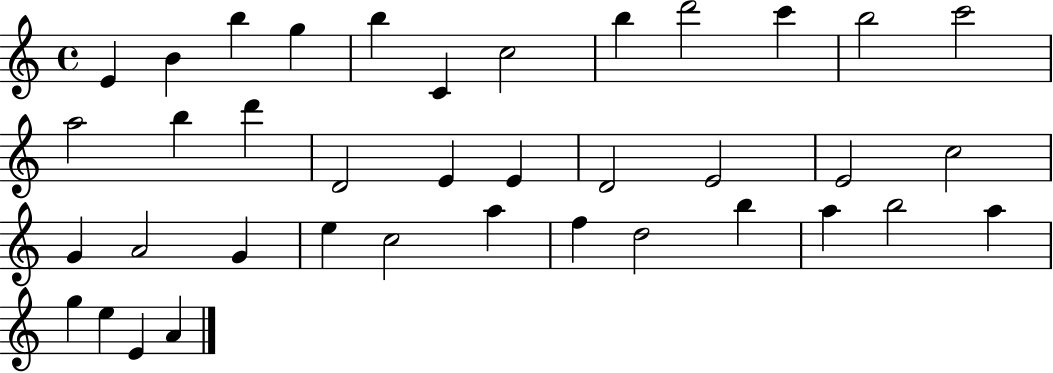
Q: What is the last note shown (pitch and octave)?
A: A4